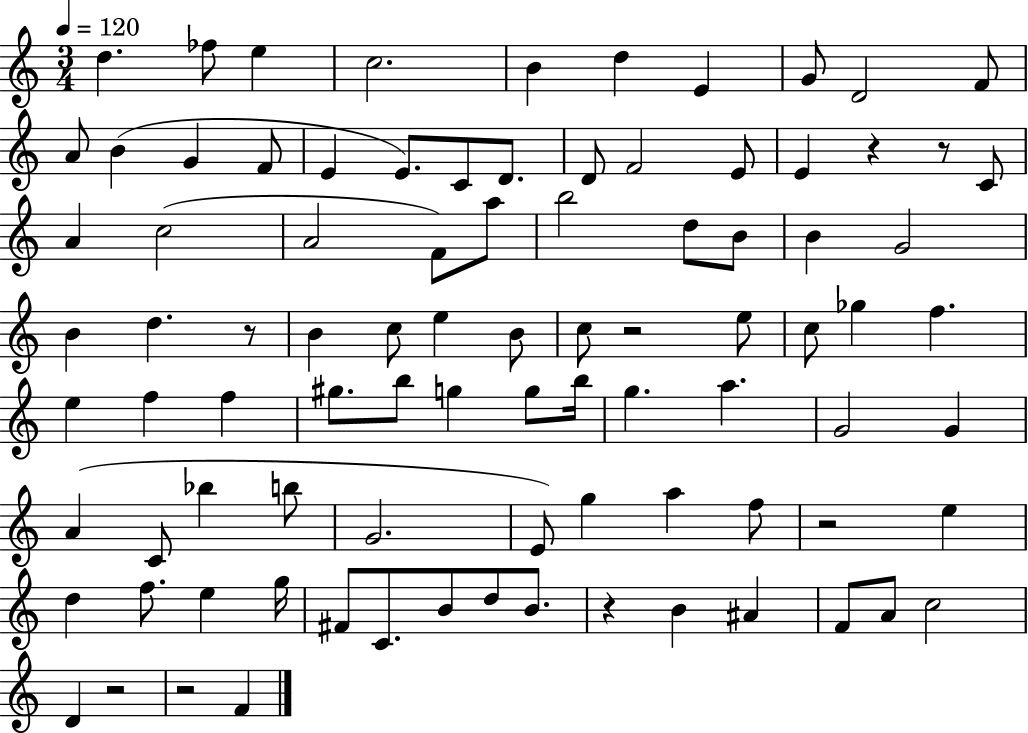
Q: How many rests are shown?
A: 8